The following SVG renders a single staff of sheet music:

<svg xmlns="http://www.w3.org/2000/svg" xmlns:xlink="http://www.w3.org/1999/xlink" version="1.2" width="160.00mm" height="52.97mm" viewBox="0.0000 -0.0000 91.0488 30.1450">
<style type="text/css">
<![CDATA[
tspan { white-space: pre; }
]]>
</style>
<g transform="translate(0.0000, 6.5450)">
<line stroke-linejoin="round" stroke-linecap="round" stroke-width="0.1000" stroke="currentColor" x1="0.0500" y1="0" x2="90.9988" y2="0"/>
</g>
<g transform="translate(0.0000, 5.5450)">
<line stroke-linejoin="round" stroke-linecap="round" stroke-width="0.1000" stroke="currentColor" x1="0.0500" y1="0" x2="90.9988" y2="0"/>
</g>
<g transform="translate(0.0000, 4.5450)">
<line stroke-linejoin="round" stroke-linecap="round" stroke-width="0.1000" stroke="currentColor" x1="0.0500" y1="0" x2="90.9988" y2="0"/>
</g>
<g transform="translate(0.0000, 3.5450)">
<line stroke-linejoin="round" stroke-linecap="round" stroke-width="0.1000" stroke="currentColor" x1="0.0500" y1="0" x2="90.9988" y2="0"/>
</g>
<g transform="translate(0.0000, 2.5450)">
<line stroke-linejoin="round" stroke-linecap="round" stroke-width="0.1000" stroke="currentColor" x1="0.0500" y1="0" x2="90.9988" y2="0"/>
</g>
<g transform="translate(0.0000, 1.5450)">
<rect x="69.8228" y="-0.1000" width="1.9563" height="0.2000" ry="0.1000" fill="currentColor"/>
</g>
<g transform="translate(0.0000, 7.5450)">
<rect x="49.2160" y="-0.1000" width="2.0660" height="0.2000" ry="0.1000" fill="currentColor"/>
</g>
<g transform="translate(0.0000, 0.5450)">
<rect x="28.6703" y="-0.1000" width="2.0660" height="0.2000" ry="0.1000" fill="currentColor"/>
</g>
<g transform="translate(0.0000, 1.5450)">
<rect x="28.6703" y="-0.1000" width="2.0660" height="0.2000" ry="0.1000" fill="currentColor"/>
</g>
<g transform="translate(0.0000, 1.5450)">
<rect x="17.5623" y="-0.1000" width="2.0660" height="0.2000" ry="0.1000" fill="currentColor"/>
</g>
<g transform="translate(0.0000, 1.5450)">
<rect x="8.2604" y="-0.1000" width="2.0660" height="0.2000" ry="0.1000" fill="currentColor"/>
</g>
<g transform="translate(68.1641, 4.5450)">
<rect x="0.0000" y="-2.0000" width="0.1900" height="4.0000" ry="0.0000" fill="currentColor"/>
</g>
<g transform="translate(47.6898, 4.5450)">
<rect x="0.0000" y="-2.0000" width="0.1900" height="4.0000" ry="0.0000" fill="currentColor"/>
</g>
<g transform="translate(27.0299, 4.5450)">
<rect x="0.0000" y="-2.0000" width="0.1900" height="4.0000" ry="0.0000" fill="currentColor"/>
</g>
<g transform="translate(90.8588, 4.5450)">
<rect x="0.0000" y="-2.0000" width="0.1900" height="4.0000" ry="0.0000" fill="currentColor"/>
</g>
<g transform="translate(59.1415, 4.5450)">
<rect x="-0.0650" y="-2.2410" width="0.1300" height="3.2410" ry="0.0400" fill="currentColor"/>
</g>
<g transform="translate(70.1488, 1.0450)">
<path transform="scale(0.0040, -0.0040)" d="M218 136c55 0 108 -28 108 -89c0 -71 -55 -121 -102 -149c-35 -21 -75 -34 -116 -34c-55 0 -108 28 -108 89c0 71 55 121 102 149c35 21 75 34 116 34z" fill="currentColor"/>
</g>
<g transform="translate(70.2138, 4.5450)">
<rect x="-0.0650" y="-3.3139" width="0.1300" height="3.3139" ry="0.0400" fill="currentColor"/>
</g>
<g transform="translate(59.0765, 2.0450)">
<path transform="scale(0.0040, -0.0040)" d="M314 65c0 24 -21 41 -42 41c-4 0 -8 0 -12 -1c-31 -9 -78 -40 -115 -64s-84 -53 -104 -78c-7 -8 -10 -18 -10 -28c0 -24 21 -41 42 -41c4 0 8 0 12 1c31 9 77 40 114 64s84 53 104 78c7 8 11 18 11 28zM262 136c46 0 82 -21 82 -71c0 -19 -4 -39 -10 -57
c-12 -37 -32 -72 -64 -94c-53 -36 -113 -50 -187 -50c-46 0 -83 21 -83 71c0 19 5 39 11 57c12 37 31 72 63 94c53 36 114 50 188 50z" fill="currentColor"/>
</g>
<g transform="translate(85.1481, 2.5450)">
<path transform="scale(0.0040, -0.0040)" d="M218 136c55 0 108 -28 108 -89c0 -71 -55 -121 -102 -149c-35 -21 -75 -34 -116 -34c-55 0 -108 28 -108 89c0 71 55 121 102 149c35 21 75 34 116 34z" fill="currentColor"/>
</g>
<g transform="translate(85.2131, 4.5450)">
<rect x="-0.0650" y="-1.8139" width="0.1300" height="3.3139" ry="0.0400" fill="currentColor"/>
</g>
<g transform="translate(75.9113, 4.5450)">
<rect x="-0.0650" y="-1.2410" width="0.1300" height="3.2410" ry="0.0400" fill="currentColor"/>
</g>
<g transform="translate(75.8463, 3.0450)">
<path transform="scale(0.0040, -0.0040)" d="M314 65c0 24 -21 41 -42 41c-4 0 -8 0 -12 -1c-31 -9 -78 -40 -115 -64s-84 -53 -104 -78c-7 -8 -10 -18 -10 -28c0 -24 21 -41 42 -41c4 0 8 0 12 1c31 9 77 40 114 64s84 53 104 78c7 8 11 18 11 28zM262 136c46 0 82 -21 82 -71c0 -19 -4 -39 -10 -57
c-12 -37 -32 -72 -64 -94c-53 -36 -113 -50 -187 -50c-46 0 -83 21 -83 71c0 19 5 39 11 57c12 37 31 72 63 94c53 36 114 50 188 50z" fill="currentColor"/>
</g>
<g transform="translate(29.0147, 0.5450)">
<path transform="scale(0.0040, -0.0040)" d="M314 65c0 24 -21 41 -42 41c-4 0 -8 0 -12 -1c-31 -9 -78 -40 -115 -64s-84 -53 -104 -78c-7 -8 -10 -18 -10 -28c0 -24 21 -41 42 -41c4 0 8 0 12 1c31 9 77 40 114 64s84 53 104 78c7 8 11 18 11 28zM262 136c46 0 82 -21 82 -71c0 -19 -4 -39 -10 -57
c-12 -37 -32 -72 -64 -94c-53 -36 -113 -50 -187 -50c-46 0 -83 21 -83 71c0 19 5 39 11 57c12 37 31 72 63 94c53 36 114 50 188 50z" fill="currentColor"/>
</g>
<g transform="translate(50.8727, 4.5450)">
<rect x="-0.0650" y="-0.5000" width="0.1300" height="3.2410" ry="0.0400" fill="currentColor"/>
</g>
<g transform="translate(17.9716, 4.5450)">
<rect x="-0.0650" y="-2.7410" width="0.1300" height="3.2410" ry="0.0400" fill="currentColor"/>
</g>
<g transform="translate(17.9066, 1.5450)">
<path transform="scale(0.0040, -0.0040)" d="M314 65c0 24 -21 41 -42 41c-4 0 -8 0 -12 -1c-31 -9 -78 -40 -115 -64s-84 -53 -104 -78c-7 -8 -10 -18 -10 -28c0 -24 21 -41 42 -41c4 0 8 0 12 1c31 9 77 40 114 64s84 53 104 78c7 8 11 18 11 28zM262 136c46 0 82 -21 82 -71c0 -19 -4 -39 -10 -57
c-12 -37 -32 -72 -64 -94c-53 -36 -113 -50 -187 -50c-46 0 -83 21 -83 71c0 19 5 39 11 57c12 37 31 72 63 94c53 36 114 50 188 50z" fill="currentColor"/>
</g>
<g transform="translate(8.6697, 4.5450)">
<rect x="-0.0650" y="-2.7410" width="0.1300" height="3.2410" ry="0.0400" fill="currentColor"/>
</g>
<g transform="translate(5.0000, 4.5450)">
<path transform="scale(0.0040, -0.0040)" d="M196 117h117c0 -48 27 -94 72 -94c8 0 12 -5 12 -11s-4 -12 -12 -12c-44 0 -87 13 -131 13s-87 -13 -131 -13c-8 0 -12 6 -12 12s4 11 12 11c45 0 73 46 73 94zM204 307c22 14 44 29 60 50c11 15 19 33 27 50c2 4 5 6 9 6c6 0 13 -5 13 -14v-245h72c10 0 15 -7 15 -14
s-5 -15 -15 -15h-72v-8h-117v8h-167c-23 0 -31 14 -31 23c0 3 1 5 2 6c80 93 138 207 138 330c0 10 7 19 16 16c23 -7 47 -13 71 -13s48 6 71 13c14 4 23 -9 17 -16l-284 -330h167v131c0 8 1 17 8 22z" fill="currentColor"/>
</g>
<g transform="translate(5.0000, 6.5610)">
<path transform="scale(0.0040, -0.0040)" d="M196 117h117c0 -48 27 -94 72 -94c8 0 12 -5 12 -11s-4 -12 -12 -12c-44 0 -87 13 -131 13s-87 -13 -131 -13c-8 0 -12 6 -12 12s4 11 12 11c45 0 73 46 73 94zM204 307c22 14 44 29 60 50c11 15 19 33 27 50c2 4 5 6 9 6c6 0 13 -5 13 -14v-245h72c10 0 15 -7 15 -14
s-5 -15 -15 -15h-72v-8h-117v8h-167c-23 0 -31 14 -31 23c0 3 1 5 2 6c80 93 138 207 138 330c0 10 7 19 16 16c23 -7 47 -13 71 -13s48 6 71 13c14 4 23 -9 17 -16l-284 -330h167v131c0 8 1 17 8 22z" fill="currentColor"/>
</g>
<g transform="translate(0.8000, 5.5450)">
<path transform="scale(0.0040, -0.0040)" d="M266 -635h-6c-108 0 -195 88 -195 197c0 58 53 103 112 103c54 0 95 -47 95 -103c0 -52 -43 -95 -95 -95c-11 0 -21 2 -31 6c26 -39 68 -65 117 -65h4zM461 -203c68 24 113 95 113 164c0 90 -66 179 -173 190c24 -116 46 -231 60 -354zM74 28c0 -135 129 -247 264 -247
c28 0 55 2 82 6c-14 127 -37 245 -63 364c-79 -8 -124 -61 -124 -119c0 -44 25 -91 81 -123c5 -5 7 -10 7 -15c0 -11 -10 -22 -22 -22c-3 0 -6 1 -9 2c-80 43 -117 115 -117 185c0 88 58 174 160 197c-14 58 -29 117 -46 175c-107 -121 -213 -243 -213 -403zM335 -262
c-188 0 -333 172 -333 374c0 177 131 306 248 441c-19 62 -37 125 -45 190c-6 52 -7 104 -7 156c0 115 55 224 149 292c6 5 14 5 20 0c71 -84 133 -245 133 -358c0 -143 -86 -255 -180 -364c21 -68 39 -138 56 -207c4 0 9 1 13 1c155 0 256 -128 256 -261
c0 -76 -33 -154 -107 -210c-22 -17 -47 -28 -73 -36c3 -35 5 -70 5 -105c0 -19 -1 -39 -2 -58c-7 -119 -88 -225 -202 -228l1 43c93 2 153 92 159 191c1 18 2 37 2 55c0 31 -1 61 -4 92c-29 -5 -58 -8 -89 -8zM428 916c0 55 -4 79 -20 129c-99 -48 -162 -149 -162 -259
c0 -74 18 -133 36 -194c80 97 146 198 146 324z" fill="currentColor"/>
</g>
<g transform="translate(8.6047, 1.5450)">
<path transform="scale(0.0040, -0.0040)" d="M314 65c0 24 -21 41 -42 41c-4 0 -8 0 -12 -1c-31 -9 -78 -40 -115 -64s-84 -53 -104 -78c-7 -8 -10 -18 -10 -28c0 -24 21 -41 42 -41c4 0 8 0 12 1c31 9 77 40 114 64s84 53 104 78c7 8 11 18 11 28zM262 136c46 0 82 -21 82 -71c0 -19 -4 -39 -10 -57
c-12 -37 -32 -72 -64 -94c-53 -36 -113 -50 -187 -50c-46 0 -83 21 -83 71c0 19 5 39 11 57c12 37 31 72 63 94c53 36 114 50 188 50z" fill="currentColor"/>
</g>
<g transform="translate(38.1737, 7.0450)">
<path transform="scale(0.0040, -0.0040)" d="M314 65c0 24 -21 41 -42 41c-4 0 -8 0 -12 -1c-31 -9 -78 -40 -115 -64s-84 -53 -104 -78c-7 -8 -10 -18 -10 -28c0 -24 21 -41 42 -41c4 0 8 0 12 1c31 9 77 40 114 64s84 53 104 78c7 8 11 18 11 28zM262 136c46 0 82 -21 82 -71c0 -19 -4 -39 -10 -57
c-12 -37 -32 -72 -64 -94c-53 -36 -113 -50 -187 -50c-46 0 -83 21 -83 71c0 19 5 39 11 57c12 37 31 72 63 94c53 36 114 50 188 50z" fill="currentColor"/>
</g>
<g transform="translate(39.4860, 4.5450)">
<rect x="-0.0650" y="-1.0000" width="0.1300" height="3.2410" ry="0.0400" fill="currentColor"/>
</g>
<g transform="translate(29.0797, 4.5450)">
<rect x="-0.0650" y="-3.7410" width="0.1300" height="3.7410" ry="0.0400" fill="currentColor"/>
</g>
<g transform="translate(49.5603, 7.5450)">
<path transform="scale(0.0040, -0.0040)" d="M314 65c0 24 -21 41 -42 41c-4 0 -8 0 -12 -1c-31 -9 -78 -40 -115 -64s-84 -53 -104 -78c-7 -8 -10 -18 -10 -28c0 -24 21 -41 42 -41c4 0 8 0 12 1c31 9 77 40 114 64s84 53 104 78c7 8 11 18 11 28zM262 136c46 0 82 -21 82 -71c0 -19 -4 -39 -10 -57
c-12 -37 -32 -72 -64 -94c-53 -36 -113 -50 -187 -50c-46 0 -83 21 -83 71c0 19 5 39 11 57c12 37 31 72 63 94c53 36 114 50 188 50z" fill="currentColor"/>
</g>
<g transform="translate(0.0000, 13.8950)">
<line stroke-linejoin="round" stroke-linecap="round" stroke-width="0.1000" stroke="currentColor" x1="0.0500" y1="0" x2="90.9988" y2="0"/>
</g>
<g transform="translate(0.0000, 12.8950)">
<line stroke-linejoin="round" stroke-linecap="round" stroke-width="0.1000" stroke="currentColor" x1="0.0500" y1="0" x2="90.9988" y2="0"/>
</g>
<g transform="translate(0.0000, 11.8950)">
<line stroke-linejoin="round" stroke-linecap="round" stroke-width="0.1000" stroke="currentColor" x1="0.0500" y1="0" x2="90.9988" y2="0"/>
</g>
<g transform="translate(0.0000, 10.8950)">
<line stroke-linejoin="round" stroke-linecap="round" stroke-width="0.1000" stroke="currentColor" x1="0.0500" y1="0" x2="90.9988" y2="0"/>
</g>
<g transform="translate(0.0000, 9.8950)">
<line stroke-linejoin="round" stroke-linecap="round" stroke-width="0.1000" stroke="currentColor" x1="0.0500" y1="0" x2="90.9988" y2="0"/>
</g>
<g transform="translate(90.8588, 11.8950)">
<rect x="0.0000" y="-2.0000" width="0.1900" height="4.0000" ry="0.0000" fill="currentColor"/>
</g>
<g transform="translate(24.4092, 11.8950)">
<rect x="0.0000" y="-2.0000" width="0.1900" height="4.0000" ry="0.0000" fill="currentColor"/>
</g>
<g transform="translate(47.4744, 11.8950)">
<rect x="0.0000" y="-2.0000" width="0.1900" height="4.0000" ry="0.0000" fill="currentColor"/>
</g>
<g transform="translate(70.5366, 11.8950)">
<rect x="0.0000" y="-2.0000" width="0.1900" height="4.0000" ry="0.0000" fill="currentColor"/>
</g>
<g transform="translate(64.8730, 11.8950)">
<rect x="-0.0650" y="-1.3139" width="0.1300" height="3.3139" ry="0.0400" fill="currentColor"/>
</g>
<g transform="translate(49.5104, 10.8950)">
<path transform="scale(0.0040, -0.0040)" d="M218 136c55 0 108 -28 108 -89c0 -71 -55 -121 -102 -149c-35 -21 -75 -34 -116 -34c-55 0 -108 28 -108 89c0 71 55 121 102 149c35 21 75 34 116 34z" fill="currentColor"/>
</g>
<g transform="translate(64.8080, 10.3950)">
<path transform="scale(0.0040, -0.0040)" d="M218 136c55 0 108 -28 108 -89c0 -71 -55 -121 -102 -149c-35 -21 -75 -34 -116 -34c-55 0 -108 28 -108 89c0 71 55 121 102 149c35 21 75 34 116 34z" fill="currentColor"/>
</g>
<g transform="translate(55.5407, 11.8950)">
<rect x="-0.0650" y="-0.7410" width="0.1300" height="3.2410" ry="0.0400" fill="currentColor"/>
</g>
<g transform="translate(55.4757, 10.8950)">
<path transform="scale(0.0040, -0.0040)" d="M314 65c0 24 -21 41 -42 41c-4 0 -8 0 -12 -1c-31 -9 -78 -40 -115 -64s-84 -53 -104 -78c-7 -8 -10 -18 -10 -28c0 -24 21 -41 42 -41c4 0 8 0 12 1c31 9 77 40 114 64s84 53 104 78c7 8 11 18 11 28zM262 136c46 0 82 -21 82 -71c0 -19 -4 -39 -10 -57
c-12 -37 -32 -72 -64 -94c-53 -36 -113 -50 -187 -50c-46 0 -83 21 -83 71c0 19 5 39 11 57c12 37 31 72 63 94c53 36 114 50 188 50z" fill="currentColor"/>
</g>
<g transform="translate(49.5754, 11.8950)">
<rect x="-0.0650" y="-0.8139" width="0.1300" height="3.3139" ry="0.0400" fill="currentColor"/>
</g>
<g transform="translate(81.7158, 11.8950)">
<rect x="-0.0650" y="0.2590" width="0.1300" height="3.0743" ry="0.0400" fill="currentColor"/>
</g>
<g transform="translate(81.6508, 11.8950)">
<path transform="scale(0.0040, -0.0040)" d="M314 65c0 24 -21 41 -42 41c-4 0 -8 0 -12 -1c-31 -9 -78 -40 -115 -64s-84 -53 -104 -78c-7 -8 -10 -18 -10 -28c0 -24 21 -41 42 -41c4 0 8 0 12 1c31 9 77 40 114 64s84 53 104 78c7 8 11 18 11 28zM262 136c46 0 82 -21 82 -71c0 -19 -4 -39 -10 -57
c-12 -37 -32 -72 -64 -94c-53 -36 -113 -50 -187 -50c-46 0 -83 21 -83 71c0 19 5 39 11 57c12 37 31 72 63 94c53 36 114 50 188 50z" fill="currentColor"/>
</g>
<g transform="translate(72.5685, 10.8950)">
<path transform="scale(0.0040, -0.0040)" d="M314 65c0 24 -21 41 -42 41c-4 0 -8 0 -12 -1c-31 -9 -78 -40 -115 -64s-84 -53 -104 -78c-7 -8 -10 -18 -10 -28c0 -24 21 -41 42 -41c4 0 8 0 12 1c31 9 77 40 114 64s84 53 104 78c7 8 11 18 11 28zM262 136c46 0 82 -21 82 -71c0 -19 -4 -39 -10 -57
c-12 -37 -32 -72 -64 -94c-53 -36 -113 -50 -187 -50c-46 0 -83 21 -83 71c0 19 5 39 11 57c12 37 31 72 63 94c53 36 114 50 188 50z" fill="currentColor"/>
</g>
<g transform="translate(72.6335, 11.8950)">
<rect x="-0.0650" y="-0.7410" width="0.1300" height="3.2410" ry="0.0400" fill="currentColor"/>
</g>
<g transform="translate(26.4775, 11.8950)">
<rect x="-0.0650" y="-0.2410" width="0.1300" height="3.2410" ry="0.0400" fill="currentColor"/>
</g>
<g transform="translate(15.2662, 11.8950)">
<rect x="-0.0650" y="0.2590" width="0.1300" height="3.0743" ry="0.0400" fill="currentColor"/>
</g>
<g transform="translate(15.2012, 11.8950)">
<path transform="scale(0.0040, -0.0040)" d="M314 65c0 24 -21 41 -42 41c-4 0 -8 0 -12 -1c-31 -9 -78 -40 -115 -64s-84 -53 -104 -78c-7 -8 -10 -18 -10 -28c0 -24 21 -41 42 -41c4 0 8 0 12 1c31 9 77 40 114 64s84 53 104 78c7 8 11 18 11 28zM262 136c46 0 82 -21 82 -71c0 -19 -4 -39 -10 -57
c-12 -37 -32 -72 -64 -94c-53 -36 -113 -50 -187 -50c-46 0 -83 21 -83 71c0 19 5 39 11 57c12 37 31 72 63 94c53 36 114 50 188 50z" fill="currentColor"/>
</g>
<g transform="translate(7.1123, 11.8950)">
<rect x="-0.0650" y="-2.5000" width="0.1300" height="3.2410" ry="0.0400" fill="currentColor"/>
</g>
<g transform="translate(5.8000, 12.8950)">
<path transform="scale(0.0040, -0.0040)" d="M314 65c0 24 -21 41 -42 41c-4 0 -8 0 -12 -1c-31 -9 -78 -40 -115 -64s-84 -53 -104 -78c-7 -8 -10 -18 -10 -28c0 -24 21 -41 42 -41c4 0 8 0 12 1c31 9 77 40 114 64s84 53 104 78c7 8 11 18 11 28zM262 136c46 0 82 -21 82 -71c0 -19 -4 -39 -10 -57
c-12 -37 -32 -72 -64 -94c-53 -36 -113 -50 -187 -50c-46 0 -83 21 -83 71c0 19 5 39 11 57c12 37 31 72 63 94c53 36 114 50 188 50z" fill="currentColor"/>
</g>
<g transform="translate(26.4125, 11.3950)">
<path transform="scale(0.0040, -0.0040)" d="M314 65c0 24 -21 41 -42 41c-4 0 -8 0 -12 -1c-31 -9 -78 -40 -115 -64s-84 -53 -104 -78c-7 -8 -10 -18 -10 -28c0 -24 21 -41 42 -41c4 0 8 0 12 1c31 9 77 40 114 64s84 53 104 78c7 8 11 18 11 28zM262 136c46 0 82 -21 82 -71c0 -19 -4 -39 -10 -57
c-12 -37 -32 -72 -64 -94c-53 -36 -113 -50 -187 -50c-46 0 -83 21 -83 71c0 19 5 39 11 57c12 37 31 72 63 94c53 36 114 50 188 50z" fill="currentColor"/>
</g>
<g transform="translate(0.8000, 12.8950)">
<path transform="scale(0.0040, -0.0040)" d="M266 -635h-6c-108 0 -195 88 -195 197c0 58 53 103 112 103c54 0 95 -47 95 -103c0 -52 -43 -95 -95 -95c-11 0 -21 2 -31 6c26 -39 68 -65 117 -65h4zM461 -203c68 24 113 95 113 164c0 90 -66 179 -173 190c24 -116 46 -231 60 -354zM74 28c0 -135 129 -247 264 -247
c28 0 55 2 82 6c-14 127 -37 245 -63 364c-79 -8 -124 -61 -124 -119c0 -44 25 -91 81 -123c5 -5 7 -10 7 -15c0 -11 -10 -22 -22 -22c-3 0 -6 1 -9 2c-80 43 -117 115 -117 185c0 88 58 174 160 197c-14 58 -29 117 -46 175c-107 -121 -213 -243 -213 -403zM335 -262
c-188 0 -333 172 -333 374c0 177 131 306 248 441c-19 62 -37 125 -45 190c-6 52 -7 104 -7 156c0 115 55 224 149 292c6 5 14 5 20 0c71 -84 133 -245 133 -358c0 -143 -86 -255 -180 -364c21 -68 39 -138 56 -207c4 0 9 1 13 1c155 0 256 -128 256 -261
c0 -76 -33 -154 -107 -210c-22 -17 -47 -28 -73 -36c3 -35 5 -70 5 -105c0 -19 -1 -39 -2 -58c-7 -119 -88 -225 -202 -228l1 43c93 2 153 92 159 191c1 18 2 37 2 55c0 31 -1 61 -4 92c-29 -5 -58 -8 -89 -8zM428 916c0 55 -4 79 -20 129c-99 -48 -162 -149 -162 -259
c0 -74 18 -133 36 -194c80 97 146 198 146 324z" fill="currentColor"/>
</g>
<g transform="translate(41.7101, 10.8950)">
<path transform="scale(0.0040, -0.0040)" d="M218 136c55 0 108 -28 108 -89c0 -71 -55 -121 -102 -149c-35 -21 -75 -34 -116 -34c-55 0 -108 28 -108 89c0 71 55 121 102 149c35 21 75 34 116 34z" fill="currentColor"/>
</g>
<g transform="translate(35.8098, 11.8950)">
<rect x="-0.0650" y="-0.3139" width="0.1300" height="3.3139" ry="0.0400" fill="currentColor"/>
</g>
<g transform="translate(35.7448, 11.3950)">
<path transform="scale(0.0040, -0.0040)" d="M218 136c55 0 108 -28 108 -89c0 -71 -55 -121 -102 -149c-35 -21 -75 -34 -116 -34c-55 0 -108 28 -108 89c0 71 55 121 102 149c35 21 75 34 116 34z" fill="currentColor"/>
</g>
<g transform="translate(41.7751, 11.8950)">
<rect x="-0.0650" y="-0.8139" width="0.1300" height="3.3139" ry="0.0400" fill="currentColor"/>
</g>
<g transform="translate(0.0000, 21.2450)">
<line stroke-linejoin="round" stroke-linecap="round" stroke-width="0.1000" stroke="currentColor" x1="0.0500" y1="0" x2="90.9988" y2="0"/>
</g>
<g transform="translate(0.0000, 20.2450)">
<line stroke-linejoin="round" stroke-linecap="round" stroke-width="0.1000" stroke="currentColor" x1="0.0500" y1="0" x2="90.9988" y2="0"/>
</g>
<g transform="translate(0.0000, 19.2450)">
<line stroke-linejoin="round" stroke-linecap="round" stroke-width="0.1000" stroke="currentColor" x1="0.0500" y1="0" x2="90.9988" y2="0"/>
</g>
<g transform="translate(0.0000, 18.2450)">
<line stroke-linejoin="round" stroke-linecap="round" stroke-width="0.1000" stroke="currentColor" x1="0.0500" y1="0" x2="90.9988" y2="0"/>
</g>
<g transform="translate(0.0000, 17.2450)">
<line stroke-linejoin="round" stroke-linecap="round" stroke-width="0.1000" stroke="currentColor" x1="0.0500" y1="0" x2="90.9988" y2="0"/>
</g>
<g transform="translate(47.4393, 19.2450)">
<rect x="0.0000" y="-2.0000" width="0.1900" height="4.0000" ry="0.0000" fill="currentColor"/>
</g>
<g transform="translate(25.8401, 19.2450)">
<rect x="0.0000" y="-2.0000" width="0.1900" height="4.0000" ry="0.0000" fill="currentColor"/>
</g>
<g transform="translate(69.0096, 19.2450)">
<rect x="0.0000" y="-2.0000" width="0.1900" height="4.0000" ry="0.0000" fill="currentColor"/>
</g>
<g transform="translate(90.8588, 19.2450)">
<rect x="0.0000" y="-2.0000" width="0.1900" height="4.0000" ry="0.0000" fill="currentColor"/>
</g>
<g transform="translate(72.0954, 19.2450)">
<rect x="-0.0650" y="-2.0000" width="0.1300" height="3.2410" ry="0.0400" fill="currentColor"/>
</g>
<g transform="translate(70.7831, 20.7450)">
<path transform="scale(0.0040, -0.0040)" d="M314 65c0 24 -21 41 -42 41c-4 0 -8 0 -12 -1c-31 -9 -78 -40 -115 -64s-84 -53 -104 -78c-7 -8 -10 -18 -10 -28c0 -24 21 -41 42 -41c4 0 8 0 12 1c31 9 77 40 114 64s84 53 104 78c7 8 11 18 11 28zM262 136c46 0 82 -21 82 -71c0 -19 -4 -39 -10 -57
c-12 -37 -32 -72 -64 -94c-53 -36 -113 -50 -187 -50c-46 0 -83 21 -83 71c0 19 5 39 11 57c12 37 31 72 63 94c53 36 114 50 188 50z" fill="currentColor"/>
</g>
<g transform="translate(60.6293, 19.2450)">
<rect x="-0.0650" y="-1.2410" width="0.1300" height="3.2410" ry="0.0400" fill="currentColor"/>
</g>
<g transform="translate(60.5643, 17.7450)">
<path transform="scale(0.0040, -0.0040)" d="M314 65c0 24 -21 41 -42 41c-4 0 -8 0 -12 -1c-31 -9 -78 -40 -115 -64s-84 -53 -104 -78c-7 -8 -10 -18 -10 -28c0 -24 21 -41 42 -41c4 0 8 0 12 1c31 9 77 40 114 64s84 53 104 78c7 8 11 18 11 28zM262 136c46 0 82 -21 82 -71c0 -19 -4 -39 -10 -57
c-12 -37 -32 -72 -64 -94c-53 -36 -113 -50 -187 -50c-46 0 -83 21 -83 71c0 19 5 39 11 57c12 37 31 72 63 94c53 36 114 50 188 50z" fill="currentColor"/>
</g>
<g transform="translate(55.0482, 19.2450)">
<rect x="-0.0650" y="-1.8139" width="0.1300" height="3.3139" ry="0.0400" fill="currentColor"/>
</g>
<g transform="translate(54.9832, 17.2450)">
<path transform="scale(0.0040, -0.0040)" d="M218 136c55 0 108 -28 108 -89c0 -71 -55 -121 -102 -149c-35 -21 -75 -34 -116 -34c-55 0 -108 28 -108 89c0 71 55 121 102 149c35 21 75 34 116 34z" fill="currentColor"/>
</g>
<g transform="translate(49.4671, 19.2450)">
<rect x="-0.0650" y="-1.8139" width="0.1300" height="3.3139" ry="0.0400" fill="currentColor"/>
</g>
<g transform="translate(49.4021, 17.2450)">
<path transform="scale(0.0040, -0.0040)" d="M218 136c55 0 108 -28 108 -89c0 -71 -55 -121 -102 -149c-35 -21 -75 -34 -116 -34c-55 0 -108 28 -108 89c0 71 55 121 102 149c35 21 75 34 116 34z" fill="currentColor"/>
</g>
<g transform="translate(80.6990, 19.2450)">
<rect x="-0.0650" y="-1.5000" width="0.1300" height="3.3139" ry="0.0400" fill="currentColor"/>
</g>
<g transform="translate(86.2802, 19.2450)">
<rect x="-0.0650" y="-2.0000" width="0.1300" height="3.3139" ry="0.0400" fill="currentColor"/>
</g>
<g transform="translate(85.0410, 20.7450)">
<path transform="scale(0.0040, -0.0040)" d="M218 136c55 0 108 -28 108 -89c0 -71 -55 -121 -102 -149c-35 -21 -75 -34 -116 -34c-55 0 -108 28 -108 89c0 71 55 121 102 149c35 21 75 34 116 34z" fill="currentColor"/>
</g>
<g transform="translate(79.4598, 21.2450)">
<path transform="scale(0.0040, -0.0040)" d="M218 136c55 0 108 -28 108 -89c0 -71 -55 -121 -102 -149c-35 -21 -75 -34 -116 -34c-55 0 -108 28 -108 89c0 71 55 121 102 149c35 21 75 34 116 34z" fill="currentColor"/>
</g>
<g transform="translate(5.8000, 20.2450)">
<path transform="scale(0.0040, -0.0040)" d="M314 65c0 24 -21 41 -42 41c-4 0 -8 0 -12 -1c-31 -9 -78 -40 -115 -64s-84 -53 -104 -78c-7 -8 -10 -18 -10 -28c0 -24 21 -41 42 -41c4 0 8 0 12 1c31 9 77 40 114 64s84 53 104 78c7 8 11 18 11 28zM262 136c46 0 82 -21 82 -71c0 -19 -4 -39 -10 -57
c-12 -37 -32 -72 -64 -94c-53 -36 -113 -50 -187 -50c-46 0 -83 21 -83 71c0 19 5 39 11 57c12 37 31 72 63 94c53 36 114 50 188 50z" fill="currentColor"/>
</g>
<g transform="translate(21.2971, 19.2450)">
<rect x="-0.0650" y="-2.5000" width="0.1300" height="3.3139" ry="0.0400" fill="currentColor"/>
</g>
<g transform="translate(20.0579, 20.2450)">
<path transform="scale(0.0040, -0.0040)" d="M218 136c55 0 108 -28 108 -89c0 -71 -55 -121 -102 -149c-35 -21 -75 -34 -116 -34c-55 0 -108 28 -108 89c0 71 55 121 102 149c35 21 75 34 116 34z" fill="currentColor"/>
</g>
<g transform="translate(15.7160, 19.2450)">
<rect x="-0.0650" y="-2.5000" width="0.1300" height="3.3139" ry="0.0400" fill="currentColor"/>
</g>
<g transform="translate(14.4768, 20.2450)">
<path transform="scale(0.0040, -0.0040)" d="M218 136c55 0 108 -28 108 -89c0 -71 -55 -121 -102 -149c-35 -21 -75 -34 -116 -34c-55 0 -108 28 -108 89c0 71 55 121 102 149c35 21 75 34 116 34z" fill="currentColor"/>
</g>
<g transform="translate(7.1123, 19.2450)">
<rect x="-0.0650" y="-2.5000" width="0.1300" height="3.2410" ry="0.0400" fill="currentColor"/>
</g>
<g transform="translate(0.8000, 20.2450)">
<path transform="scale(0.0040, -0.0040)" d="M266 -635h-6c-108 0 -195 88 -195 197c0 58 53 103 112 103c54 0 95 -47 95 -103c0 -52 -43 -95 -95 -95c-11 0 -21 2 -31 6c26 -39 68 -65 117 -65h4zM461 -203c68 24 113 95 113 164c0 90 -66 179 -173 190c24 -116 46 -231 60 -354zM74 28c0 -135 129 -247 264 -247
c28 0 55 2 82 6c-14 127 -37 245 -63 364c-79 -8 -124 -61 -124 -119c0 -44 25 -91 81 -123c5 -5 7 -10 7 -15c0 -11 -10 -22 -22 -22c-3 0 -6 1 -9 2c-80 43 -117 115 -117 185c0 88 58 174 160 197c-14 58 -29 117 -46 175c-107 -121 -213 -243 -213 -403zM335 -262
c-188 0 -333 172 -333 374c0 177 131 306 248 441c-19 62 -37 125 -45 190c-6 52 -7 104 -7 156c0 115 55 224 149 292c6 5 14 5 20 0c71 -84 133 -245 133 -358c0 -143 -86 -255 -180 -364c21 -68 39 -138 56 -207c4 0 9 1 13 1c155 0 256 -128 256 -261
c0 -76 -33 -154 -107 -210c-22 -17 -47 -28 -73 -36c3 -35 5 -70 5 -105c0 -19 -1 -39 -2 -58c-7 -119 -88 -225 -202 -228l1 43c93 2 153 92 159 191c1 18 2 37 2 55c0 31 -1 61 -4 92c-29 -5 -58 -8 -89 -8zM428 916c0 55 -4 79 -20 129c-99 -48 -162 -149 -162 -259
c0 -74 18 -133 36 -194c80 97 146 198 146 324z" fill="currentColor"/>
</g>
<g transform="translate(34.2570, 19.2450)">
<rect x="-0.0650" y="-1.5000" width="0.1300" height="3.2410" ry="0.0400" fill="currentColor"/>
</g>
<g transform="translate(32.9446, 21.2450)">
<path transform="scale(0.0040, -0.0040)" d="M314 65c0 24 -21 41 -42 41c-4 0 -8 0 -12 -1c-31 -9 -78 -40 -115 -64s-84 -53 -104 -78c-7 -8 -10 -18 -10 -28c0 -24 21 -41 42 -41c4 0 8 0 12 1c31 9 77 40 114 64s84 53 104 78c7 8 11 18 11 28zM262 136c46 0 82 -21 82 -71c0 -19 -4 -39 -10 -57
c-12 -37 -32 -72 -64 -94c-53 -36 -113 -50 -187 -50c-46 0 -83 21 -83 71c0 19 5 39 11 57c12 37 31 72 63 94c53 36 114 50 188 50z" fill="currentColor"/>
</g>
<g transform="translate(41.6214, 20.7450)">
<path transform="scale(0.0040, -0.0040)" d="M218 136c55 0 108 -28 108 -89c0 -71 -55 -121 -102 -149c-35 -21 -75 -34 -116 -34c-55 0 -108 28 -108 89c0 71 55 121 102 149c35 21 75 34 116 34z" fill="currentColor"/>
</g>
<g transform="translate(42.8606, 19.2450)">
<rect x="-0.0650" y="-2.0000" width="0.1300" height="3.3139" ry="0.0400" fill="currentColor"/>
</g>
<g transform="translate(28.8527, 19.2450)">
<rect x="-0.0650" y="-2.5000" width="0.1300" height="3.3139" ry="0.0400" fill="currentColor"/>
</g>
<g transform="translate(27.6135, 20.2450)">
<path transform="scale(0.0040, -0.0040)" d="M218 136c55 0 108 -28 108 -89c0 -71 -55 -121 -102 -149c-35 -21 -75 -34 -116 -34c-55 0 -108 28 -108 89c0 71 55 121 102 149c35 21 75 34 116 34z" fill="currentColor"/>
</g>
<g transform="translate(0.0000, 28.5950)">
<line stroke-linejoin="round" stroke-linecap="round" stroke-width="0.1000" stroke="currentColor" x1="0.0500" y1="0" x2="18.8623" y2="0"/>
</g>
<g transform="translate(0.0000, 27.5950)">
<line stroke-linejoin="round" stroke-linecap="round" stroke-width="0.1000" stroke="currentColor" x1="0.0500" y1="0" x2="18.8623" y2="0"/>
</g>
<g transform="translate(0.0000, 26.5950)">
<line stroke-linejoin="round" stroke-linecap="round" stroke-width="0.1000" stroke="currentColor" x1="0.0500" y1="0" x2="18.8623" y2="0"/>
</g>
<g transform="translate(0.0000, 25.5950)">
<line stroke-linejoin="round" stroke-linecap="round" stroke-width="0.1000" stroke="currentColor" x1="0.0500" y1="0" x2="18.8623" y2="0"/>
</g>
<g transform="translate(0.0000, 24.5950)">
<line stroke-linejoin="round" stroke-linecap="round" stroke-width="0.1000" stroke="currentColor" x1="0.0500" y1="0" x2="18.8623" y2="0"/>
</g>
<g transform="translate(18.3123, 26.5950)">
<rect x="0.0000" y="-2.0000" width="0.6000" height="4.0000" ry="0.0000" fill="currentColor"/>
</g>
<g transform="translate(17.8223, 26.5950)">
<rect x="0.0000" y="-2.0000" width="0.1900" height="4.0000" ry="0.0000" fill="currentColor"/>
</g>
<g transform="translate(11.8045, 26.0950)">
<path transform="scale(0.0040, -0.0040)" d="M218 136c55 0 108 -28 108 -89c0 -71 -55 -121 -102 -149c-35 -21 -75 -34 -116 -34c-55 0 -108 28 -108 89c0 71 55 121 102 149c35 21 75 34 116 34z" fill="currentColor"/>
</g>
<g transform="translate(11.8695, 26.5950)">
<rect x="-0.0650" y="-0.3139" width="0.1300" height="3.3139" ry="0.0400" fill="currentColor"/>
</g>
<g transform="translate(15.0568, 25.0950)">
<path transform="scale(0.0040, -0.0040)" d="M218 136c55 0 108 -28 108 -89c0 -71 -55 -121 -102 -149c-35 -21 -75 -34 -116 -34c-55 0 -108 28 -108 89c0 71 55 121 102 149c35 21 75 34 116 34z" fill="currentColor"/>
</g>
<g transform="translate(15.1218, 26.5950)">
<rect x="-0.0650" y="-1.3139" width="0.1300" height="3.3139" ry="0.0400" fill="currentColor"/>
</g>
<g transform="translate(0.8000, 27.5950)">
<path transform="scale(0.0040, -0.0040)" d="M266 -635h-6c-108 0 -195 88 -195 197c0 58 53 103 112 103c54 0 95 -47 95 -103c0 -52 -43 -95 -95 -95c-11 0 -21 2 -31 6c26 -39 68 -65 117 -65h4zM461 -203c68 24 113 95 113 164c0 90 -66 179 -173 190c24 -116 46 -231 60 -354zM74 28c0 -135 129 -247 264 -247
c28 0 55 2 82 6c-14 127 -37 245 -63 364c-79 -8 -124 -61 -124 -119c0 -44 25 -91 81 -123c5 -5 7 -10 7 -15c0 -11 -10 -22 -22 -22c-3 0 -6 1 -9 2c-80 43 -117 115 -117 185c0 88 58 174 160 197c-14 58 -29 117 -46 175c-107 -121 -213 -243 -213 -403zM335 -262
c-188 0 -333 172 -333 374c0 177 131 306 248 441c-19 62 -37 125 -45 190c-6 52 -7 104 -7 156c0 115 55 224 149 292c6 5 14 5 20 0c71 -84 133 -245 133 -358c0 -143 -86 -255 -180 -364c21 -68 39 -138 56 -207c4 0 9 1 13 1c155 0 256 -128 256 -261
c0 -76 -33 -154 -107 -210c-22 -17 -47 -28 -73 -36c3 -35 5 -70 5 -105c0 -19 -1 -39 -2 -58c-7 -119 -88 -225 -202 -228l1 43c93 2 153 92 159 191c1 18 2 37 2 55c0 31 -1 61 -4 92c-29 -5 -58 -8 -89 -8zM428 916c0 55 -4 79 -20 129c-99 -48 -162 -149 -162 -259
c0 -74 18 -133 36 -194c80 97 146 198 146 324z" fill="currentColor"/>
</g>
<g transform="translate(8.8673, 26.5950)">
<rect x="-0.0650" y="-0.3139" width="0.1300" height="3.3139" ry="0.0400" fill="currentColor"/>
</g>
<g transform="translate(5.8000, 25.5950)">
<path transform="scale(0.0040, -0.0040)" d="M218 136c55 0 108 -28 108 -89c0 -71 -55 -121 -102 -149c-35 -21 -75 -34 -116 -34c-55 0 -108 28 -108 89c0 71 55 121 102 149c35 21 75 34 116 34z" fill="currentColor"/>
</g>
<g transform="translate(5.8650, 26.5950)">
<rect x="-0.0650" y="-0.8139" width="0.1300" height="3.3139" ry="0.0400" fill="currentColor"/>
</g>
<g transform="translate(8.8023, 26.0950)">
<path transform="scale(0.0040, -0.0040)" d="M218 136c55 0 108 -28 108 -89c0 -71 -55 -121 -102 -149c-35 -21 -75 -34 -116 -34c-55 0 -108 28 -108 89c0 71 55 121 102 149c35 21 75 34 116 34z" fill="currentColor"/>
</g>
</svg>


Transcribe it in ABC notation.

X:1
T:
M:4/4
L:1/8
K:C
a4 a4 | c'4 D4 | C4 g4 | b2 e4 f2 |
G4 B4 | c4 c2 d2 | d2 d4 e2 | d4 B4 |
G4 G2 G2 | G2 E4 F2 | f2 f2 e4 | F4 E2 F2 |
d2 c2 c2 e2 |]